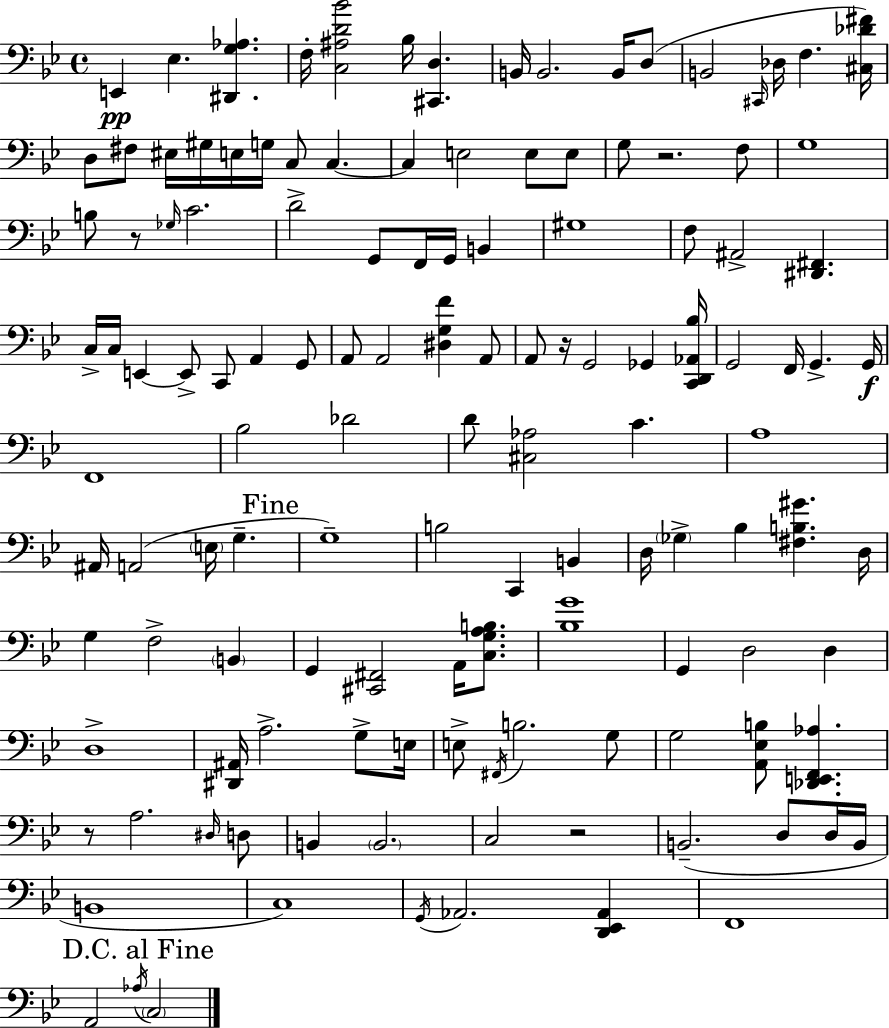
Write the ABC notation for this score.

X:1
T:
M:C
L:1/8
K:Gm clef=bass
!pp!=E,,2 _E,3 [^D,,G,_A,]3 | .F,/2 [C,^A,DB]4 B,/2 [^C,,D,]3 | =B,,/2 =B,,6 =B,,/2 (D, | =B,,4 {^C,,/2} _D,/2 F,3 [^C,_D^F]/2) |
D, ^F, ^E,/2 ^G,/2 =E,/2 =G,/2 C, C,3- | C,2 =E,4 =E, =E, | G, z6 F, | G,8 |
=B, z {_G,/2} C6 | !accent!D4 G,, F,,/2 G,,/2 =B,,2 | ^G,8 | F, !accent!^A,,4 [^D,,^F,,]3 |
!accent!C,/2 C,/2 =E,,2- !accent!=E,, C,, A,,2 G,, | A,, A,,4 [^D,G,F]2 A,, | A,, z/2 G,,4 _G,,2 [C,,D,,_A,,B,]/2 | G,,4 F,,/2 !accent!G,,3 !f!G,,/2 |
F,,8 | B,4 _D4 | D [^C,_A,]4 =C3 | A,8 |
^A,,/2 (=A,,4 =E,/2 !tenuto!G,3 "^Fine"| !tenuto!G,8) | =B,4 C,,2 =B,,2 | D,/2 !accent!_G,2 B,2 [^F,=B,^G]3 D,/2 |
G,2 !accent!F,4 =B,,2 | G,,2 [^C,,^F,,]4 A,,/2 [=C,G,A,=B,]3/2 | [B,G]8 | G,,2 D,4 D,2 |
!accent!D,8 | [^D,,^A,,]/2 !accent!=A,6 !accent!G, =E,/2 | !accent!=E, {/^F,,/2} =B,6 G, | G,4 [A,,E,=B,] [_D,,=E,,F,,_A,]3 |
z A,6 {^D,/2} =D, | =B,,2 =B,,6 | C,4 z4 | (!tenuto!=B,,6 D, D,/2 =B,,/2 |
=B,,8 | C,8) | {/G,,/2} _A,,6 [D,,E,,_A,,]2 | F,,8 |
A,,4 {/_A,/2} C,4 "^D.C. al Fine"|]